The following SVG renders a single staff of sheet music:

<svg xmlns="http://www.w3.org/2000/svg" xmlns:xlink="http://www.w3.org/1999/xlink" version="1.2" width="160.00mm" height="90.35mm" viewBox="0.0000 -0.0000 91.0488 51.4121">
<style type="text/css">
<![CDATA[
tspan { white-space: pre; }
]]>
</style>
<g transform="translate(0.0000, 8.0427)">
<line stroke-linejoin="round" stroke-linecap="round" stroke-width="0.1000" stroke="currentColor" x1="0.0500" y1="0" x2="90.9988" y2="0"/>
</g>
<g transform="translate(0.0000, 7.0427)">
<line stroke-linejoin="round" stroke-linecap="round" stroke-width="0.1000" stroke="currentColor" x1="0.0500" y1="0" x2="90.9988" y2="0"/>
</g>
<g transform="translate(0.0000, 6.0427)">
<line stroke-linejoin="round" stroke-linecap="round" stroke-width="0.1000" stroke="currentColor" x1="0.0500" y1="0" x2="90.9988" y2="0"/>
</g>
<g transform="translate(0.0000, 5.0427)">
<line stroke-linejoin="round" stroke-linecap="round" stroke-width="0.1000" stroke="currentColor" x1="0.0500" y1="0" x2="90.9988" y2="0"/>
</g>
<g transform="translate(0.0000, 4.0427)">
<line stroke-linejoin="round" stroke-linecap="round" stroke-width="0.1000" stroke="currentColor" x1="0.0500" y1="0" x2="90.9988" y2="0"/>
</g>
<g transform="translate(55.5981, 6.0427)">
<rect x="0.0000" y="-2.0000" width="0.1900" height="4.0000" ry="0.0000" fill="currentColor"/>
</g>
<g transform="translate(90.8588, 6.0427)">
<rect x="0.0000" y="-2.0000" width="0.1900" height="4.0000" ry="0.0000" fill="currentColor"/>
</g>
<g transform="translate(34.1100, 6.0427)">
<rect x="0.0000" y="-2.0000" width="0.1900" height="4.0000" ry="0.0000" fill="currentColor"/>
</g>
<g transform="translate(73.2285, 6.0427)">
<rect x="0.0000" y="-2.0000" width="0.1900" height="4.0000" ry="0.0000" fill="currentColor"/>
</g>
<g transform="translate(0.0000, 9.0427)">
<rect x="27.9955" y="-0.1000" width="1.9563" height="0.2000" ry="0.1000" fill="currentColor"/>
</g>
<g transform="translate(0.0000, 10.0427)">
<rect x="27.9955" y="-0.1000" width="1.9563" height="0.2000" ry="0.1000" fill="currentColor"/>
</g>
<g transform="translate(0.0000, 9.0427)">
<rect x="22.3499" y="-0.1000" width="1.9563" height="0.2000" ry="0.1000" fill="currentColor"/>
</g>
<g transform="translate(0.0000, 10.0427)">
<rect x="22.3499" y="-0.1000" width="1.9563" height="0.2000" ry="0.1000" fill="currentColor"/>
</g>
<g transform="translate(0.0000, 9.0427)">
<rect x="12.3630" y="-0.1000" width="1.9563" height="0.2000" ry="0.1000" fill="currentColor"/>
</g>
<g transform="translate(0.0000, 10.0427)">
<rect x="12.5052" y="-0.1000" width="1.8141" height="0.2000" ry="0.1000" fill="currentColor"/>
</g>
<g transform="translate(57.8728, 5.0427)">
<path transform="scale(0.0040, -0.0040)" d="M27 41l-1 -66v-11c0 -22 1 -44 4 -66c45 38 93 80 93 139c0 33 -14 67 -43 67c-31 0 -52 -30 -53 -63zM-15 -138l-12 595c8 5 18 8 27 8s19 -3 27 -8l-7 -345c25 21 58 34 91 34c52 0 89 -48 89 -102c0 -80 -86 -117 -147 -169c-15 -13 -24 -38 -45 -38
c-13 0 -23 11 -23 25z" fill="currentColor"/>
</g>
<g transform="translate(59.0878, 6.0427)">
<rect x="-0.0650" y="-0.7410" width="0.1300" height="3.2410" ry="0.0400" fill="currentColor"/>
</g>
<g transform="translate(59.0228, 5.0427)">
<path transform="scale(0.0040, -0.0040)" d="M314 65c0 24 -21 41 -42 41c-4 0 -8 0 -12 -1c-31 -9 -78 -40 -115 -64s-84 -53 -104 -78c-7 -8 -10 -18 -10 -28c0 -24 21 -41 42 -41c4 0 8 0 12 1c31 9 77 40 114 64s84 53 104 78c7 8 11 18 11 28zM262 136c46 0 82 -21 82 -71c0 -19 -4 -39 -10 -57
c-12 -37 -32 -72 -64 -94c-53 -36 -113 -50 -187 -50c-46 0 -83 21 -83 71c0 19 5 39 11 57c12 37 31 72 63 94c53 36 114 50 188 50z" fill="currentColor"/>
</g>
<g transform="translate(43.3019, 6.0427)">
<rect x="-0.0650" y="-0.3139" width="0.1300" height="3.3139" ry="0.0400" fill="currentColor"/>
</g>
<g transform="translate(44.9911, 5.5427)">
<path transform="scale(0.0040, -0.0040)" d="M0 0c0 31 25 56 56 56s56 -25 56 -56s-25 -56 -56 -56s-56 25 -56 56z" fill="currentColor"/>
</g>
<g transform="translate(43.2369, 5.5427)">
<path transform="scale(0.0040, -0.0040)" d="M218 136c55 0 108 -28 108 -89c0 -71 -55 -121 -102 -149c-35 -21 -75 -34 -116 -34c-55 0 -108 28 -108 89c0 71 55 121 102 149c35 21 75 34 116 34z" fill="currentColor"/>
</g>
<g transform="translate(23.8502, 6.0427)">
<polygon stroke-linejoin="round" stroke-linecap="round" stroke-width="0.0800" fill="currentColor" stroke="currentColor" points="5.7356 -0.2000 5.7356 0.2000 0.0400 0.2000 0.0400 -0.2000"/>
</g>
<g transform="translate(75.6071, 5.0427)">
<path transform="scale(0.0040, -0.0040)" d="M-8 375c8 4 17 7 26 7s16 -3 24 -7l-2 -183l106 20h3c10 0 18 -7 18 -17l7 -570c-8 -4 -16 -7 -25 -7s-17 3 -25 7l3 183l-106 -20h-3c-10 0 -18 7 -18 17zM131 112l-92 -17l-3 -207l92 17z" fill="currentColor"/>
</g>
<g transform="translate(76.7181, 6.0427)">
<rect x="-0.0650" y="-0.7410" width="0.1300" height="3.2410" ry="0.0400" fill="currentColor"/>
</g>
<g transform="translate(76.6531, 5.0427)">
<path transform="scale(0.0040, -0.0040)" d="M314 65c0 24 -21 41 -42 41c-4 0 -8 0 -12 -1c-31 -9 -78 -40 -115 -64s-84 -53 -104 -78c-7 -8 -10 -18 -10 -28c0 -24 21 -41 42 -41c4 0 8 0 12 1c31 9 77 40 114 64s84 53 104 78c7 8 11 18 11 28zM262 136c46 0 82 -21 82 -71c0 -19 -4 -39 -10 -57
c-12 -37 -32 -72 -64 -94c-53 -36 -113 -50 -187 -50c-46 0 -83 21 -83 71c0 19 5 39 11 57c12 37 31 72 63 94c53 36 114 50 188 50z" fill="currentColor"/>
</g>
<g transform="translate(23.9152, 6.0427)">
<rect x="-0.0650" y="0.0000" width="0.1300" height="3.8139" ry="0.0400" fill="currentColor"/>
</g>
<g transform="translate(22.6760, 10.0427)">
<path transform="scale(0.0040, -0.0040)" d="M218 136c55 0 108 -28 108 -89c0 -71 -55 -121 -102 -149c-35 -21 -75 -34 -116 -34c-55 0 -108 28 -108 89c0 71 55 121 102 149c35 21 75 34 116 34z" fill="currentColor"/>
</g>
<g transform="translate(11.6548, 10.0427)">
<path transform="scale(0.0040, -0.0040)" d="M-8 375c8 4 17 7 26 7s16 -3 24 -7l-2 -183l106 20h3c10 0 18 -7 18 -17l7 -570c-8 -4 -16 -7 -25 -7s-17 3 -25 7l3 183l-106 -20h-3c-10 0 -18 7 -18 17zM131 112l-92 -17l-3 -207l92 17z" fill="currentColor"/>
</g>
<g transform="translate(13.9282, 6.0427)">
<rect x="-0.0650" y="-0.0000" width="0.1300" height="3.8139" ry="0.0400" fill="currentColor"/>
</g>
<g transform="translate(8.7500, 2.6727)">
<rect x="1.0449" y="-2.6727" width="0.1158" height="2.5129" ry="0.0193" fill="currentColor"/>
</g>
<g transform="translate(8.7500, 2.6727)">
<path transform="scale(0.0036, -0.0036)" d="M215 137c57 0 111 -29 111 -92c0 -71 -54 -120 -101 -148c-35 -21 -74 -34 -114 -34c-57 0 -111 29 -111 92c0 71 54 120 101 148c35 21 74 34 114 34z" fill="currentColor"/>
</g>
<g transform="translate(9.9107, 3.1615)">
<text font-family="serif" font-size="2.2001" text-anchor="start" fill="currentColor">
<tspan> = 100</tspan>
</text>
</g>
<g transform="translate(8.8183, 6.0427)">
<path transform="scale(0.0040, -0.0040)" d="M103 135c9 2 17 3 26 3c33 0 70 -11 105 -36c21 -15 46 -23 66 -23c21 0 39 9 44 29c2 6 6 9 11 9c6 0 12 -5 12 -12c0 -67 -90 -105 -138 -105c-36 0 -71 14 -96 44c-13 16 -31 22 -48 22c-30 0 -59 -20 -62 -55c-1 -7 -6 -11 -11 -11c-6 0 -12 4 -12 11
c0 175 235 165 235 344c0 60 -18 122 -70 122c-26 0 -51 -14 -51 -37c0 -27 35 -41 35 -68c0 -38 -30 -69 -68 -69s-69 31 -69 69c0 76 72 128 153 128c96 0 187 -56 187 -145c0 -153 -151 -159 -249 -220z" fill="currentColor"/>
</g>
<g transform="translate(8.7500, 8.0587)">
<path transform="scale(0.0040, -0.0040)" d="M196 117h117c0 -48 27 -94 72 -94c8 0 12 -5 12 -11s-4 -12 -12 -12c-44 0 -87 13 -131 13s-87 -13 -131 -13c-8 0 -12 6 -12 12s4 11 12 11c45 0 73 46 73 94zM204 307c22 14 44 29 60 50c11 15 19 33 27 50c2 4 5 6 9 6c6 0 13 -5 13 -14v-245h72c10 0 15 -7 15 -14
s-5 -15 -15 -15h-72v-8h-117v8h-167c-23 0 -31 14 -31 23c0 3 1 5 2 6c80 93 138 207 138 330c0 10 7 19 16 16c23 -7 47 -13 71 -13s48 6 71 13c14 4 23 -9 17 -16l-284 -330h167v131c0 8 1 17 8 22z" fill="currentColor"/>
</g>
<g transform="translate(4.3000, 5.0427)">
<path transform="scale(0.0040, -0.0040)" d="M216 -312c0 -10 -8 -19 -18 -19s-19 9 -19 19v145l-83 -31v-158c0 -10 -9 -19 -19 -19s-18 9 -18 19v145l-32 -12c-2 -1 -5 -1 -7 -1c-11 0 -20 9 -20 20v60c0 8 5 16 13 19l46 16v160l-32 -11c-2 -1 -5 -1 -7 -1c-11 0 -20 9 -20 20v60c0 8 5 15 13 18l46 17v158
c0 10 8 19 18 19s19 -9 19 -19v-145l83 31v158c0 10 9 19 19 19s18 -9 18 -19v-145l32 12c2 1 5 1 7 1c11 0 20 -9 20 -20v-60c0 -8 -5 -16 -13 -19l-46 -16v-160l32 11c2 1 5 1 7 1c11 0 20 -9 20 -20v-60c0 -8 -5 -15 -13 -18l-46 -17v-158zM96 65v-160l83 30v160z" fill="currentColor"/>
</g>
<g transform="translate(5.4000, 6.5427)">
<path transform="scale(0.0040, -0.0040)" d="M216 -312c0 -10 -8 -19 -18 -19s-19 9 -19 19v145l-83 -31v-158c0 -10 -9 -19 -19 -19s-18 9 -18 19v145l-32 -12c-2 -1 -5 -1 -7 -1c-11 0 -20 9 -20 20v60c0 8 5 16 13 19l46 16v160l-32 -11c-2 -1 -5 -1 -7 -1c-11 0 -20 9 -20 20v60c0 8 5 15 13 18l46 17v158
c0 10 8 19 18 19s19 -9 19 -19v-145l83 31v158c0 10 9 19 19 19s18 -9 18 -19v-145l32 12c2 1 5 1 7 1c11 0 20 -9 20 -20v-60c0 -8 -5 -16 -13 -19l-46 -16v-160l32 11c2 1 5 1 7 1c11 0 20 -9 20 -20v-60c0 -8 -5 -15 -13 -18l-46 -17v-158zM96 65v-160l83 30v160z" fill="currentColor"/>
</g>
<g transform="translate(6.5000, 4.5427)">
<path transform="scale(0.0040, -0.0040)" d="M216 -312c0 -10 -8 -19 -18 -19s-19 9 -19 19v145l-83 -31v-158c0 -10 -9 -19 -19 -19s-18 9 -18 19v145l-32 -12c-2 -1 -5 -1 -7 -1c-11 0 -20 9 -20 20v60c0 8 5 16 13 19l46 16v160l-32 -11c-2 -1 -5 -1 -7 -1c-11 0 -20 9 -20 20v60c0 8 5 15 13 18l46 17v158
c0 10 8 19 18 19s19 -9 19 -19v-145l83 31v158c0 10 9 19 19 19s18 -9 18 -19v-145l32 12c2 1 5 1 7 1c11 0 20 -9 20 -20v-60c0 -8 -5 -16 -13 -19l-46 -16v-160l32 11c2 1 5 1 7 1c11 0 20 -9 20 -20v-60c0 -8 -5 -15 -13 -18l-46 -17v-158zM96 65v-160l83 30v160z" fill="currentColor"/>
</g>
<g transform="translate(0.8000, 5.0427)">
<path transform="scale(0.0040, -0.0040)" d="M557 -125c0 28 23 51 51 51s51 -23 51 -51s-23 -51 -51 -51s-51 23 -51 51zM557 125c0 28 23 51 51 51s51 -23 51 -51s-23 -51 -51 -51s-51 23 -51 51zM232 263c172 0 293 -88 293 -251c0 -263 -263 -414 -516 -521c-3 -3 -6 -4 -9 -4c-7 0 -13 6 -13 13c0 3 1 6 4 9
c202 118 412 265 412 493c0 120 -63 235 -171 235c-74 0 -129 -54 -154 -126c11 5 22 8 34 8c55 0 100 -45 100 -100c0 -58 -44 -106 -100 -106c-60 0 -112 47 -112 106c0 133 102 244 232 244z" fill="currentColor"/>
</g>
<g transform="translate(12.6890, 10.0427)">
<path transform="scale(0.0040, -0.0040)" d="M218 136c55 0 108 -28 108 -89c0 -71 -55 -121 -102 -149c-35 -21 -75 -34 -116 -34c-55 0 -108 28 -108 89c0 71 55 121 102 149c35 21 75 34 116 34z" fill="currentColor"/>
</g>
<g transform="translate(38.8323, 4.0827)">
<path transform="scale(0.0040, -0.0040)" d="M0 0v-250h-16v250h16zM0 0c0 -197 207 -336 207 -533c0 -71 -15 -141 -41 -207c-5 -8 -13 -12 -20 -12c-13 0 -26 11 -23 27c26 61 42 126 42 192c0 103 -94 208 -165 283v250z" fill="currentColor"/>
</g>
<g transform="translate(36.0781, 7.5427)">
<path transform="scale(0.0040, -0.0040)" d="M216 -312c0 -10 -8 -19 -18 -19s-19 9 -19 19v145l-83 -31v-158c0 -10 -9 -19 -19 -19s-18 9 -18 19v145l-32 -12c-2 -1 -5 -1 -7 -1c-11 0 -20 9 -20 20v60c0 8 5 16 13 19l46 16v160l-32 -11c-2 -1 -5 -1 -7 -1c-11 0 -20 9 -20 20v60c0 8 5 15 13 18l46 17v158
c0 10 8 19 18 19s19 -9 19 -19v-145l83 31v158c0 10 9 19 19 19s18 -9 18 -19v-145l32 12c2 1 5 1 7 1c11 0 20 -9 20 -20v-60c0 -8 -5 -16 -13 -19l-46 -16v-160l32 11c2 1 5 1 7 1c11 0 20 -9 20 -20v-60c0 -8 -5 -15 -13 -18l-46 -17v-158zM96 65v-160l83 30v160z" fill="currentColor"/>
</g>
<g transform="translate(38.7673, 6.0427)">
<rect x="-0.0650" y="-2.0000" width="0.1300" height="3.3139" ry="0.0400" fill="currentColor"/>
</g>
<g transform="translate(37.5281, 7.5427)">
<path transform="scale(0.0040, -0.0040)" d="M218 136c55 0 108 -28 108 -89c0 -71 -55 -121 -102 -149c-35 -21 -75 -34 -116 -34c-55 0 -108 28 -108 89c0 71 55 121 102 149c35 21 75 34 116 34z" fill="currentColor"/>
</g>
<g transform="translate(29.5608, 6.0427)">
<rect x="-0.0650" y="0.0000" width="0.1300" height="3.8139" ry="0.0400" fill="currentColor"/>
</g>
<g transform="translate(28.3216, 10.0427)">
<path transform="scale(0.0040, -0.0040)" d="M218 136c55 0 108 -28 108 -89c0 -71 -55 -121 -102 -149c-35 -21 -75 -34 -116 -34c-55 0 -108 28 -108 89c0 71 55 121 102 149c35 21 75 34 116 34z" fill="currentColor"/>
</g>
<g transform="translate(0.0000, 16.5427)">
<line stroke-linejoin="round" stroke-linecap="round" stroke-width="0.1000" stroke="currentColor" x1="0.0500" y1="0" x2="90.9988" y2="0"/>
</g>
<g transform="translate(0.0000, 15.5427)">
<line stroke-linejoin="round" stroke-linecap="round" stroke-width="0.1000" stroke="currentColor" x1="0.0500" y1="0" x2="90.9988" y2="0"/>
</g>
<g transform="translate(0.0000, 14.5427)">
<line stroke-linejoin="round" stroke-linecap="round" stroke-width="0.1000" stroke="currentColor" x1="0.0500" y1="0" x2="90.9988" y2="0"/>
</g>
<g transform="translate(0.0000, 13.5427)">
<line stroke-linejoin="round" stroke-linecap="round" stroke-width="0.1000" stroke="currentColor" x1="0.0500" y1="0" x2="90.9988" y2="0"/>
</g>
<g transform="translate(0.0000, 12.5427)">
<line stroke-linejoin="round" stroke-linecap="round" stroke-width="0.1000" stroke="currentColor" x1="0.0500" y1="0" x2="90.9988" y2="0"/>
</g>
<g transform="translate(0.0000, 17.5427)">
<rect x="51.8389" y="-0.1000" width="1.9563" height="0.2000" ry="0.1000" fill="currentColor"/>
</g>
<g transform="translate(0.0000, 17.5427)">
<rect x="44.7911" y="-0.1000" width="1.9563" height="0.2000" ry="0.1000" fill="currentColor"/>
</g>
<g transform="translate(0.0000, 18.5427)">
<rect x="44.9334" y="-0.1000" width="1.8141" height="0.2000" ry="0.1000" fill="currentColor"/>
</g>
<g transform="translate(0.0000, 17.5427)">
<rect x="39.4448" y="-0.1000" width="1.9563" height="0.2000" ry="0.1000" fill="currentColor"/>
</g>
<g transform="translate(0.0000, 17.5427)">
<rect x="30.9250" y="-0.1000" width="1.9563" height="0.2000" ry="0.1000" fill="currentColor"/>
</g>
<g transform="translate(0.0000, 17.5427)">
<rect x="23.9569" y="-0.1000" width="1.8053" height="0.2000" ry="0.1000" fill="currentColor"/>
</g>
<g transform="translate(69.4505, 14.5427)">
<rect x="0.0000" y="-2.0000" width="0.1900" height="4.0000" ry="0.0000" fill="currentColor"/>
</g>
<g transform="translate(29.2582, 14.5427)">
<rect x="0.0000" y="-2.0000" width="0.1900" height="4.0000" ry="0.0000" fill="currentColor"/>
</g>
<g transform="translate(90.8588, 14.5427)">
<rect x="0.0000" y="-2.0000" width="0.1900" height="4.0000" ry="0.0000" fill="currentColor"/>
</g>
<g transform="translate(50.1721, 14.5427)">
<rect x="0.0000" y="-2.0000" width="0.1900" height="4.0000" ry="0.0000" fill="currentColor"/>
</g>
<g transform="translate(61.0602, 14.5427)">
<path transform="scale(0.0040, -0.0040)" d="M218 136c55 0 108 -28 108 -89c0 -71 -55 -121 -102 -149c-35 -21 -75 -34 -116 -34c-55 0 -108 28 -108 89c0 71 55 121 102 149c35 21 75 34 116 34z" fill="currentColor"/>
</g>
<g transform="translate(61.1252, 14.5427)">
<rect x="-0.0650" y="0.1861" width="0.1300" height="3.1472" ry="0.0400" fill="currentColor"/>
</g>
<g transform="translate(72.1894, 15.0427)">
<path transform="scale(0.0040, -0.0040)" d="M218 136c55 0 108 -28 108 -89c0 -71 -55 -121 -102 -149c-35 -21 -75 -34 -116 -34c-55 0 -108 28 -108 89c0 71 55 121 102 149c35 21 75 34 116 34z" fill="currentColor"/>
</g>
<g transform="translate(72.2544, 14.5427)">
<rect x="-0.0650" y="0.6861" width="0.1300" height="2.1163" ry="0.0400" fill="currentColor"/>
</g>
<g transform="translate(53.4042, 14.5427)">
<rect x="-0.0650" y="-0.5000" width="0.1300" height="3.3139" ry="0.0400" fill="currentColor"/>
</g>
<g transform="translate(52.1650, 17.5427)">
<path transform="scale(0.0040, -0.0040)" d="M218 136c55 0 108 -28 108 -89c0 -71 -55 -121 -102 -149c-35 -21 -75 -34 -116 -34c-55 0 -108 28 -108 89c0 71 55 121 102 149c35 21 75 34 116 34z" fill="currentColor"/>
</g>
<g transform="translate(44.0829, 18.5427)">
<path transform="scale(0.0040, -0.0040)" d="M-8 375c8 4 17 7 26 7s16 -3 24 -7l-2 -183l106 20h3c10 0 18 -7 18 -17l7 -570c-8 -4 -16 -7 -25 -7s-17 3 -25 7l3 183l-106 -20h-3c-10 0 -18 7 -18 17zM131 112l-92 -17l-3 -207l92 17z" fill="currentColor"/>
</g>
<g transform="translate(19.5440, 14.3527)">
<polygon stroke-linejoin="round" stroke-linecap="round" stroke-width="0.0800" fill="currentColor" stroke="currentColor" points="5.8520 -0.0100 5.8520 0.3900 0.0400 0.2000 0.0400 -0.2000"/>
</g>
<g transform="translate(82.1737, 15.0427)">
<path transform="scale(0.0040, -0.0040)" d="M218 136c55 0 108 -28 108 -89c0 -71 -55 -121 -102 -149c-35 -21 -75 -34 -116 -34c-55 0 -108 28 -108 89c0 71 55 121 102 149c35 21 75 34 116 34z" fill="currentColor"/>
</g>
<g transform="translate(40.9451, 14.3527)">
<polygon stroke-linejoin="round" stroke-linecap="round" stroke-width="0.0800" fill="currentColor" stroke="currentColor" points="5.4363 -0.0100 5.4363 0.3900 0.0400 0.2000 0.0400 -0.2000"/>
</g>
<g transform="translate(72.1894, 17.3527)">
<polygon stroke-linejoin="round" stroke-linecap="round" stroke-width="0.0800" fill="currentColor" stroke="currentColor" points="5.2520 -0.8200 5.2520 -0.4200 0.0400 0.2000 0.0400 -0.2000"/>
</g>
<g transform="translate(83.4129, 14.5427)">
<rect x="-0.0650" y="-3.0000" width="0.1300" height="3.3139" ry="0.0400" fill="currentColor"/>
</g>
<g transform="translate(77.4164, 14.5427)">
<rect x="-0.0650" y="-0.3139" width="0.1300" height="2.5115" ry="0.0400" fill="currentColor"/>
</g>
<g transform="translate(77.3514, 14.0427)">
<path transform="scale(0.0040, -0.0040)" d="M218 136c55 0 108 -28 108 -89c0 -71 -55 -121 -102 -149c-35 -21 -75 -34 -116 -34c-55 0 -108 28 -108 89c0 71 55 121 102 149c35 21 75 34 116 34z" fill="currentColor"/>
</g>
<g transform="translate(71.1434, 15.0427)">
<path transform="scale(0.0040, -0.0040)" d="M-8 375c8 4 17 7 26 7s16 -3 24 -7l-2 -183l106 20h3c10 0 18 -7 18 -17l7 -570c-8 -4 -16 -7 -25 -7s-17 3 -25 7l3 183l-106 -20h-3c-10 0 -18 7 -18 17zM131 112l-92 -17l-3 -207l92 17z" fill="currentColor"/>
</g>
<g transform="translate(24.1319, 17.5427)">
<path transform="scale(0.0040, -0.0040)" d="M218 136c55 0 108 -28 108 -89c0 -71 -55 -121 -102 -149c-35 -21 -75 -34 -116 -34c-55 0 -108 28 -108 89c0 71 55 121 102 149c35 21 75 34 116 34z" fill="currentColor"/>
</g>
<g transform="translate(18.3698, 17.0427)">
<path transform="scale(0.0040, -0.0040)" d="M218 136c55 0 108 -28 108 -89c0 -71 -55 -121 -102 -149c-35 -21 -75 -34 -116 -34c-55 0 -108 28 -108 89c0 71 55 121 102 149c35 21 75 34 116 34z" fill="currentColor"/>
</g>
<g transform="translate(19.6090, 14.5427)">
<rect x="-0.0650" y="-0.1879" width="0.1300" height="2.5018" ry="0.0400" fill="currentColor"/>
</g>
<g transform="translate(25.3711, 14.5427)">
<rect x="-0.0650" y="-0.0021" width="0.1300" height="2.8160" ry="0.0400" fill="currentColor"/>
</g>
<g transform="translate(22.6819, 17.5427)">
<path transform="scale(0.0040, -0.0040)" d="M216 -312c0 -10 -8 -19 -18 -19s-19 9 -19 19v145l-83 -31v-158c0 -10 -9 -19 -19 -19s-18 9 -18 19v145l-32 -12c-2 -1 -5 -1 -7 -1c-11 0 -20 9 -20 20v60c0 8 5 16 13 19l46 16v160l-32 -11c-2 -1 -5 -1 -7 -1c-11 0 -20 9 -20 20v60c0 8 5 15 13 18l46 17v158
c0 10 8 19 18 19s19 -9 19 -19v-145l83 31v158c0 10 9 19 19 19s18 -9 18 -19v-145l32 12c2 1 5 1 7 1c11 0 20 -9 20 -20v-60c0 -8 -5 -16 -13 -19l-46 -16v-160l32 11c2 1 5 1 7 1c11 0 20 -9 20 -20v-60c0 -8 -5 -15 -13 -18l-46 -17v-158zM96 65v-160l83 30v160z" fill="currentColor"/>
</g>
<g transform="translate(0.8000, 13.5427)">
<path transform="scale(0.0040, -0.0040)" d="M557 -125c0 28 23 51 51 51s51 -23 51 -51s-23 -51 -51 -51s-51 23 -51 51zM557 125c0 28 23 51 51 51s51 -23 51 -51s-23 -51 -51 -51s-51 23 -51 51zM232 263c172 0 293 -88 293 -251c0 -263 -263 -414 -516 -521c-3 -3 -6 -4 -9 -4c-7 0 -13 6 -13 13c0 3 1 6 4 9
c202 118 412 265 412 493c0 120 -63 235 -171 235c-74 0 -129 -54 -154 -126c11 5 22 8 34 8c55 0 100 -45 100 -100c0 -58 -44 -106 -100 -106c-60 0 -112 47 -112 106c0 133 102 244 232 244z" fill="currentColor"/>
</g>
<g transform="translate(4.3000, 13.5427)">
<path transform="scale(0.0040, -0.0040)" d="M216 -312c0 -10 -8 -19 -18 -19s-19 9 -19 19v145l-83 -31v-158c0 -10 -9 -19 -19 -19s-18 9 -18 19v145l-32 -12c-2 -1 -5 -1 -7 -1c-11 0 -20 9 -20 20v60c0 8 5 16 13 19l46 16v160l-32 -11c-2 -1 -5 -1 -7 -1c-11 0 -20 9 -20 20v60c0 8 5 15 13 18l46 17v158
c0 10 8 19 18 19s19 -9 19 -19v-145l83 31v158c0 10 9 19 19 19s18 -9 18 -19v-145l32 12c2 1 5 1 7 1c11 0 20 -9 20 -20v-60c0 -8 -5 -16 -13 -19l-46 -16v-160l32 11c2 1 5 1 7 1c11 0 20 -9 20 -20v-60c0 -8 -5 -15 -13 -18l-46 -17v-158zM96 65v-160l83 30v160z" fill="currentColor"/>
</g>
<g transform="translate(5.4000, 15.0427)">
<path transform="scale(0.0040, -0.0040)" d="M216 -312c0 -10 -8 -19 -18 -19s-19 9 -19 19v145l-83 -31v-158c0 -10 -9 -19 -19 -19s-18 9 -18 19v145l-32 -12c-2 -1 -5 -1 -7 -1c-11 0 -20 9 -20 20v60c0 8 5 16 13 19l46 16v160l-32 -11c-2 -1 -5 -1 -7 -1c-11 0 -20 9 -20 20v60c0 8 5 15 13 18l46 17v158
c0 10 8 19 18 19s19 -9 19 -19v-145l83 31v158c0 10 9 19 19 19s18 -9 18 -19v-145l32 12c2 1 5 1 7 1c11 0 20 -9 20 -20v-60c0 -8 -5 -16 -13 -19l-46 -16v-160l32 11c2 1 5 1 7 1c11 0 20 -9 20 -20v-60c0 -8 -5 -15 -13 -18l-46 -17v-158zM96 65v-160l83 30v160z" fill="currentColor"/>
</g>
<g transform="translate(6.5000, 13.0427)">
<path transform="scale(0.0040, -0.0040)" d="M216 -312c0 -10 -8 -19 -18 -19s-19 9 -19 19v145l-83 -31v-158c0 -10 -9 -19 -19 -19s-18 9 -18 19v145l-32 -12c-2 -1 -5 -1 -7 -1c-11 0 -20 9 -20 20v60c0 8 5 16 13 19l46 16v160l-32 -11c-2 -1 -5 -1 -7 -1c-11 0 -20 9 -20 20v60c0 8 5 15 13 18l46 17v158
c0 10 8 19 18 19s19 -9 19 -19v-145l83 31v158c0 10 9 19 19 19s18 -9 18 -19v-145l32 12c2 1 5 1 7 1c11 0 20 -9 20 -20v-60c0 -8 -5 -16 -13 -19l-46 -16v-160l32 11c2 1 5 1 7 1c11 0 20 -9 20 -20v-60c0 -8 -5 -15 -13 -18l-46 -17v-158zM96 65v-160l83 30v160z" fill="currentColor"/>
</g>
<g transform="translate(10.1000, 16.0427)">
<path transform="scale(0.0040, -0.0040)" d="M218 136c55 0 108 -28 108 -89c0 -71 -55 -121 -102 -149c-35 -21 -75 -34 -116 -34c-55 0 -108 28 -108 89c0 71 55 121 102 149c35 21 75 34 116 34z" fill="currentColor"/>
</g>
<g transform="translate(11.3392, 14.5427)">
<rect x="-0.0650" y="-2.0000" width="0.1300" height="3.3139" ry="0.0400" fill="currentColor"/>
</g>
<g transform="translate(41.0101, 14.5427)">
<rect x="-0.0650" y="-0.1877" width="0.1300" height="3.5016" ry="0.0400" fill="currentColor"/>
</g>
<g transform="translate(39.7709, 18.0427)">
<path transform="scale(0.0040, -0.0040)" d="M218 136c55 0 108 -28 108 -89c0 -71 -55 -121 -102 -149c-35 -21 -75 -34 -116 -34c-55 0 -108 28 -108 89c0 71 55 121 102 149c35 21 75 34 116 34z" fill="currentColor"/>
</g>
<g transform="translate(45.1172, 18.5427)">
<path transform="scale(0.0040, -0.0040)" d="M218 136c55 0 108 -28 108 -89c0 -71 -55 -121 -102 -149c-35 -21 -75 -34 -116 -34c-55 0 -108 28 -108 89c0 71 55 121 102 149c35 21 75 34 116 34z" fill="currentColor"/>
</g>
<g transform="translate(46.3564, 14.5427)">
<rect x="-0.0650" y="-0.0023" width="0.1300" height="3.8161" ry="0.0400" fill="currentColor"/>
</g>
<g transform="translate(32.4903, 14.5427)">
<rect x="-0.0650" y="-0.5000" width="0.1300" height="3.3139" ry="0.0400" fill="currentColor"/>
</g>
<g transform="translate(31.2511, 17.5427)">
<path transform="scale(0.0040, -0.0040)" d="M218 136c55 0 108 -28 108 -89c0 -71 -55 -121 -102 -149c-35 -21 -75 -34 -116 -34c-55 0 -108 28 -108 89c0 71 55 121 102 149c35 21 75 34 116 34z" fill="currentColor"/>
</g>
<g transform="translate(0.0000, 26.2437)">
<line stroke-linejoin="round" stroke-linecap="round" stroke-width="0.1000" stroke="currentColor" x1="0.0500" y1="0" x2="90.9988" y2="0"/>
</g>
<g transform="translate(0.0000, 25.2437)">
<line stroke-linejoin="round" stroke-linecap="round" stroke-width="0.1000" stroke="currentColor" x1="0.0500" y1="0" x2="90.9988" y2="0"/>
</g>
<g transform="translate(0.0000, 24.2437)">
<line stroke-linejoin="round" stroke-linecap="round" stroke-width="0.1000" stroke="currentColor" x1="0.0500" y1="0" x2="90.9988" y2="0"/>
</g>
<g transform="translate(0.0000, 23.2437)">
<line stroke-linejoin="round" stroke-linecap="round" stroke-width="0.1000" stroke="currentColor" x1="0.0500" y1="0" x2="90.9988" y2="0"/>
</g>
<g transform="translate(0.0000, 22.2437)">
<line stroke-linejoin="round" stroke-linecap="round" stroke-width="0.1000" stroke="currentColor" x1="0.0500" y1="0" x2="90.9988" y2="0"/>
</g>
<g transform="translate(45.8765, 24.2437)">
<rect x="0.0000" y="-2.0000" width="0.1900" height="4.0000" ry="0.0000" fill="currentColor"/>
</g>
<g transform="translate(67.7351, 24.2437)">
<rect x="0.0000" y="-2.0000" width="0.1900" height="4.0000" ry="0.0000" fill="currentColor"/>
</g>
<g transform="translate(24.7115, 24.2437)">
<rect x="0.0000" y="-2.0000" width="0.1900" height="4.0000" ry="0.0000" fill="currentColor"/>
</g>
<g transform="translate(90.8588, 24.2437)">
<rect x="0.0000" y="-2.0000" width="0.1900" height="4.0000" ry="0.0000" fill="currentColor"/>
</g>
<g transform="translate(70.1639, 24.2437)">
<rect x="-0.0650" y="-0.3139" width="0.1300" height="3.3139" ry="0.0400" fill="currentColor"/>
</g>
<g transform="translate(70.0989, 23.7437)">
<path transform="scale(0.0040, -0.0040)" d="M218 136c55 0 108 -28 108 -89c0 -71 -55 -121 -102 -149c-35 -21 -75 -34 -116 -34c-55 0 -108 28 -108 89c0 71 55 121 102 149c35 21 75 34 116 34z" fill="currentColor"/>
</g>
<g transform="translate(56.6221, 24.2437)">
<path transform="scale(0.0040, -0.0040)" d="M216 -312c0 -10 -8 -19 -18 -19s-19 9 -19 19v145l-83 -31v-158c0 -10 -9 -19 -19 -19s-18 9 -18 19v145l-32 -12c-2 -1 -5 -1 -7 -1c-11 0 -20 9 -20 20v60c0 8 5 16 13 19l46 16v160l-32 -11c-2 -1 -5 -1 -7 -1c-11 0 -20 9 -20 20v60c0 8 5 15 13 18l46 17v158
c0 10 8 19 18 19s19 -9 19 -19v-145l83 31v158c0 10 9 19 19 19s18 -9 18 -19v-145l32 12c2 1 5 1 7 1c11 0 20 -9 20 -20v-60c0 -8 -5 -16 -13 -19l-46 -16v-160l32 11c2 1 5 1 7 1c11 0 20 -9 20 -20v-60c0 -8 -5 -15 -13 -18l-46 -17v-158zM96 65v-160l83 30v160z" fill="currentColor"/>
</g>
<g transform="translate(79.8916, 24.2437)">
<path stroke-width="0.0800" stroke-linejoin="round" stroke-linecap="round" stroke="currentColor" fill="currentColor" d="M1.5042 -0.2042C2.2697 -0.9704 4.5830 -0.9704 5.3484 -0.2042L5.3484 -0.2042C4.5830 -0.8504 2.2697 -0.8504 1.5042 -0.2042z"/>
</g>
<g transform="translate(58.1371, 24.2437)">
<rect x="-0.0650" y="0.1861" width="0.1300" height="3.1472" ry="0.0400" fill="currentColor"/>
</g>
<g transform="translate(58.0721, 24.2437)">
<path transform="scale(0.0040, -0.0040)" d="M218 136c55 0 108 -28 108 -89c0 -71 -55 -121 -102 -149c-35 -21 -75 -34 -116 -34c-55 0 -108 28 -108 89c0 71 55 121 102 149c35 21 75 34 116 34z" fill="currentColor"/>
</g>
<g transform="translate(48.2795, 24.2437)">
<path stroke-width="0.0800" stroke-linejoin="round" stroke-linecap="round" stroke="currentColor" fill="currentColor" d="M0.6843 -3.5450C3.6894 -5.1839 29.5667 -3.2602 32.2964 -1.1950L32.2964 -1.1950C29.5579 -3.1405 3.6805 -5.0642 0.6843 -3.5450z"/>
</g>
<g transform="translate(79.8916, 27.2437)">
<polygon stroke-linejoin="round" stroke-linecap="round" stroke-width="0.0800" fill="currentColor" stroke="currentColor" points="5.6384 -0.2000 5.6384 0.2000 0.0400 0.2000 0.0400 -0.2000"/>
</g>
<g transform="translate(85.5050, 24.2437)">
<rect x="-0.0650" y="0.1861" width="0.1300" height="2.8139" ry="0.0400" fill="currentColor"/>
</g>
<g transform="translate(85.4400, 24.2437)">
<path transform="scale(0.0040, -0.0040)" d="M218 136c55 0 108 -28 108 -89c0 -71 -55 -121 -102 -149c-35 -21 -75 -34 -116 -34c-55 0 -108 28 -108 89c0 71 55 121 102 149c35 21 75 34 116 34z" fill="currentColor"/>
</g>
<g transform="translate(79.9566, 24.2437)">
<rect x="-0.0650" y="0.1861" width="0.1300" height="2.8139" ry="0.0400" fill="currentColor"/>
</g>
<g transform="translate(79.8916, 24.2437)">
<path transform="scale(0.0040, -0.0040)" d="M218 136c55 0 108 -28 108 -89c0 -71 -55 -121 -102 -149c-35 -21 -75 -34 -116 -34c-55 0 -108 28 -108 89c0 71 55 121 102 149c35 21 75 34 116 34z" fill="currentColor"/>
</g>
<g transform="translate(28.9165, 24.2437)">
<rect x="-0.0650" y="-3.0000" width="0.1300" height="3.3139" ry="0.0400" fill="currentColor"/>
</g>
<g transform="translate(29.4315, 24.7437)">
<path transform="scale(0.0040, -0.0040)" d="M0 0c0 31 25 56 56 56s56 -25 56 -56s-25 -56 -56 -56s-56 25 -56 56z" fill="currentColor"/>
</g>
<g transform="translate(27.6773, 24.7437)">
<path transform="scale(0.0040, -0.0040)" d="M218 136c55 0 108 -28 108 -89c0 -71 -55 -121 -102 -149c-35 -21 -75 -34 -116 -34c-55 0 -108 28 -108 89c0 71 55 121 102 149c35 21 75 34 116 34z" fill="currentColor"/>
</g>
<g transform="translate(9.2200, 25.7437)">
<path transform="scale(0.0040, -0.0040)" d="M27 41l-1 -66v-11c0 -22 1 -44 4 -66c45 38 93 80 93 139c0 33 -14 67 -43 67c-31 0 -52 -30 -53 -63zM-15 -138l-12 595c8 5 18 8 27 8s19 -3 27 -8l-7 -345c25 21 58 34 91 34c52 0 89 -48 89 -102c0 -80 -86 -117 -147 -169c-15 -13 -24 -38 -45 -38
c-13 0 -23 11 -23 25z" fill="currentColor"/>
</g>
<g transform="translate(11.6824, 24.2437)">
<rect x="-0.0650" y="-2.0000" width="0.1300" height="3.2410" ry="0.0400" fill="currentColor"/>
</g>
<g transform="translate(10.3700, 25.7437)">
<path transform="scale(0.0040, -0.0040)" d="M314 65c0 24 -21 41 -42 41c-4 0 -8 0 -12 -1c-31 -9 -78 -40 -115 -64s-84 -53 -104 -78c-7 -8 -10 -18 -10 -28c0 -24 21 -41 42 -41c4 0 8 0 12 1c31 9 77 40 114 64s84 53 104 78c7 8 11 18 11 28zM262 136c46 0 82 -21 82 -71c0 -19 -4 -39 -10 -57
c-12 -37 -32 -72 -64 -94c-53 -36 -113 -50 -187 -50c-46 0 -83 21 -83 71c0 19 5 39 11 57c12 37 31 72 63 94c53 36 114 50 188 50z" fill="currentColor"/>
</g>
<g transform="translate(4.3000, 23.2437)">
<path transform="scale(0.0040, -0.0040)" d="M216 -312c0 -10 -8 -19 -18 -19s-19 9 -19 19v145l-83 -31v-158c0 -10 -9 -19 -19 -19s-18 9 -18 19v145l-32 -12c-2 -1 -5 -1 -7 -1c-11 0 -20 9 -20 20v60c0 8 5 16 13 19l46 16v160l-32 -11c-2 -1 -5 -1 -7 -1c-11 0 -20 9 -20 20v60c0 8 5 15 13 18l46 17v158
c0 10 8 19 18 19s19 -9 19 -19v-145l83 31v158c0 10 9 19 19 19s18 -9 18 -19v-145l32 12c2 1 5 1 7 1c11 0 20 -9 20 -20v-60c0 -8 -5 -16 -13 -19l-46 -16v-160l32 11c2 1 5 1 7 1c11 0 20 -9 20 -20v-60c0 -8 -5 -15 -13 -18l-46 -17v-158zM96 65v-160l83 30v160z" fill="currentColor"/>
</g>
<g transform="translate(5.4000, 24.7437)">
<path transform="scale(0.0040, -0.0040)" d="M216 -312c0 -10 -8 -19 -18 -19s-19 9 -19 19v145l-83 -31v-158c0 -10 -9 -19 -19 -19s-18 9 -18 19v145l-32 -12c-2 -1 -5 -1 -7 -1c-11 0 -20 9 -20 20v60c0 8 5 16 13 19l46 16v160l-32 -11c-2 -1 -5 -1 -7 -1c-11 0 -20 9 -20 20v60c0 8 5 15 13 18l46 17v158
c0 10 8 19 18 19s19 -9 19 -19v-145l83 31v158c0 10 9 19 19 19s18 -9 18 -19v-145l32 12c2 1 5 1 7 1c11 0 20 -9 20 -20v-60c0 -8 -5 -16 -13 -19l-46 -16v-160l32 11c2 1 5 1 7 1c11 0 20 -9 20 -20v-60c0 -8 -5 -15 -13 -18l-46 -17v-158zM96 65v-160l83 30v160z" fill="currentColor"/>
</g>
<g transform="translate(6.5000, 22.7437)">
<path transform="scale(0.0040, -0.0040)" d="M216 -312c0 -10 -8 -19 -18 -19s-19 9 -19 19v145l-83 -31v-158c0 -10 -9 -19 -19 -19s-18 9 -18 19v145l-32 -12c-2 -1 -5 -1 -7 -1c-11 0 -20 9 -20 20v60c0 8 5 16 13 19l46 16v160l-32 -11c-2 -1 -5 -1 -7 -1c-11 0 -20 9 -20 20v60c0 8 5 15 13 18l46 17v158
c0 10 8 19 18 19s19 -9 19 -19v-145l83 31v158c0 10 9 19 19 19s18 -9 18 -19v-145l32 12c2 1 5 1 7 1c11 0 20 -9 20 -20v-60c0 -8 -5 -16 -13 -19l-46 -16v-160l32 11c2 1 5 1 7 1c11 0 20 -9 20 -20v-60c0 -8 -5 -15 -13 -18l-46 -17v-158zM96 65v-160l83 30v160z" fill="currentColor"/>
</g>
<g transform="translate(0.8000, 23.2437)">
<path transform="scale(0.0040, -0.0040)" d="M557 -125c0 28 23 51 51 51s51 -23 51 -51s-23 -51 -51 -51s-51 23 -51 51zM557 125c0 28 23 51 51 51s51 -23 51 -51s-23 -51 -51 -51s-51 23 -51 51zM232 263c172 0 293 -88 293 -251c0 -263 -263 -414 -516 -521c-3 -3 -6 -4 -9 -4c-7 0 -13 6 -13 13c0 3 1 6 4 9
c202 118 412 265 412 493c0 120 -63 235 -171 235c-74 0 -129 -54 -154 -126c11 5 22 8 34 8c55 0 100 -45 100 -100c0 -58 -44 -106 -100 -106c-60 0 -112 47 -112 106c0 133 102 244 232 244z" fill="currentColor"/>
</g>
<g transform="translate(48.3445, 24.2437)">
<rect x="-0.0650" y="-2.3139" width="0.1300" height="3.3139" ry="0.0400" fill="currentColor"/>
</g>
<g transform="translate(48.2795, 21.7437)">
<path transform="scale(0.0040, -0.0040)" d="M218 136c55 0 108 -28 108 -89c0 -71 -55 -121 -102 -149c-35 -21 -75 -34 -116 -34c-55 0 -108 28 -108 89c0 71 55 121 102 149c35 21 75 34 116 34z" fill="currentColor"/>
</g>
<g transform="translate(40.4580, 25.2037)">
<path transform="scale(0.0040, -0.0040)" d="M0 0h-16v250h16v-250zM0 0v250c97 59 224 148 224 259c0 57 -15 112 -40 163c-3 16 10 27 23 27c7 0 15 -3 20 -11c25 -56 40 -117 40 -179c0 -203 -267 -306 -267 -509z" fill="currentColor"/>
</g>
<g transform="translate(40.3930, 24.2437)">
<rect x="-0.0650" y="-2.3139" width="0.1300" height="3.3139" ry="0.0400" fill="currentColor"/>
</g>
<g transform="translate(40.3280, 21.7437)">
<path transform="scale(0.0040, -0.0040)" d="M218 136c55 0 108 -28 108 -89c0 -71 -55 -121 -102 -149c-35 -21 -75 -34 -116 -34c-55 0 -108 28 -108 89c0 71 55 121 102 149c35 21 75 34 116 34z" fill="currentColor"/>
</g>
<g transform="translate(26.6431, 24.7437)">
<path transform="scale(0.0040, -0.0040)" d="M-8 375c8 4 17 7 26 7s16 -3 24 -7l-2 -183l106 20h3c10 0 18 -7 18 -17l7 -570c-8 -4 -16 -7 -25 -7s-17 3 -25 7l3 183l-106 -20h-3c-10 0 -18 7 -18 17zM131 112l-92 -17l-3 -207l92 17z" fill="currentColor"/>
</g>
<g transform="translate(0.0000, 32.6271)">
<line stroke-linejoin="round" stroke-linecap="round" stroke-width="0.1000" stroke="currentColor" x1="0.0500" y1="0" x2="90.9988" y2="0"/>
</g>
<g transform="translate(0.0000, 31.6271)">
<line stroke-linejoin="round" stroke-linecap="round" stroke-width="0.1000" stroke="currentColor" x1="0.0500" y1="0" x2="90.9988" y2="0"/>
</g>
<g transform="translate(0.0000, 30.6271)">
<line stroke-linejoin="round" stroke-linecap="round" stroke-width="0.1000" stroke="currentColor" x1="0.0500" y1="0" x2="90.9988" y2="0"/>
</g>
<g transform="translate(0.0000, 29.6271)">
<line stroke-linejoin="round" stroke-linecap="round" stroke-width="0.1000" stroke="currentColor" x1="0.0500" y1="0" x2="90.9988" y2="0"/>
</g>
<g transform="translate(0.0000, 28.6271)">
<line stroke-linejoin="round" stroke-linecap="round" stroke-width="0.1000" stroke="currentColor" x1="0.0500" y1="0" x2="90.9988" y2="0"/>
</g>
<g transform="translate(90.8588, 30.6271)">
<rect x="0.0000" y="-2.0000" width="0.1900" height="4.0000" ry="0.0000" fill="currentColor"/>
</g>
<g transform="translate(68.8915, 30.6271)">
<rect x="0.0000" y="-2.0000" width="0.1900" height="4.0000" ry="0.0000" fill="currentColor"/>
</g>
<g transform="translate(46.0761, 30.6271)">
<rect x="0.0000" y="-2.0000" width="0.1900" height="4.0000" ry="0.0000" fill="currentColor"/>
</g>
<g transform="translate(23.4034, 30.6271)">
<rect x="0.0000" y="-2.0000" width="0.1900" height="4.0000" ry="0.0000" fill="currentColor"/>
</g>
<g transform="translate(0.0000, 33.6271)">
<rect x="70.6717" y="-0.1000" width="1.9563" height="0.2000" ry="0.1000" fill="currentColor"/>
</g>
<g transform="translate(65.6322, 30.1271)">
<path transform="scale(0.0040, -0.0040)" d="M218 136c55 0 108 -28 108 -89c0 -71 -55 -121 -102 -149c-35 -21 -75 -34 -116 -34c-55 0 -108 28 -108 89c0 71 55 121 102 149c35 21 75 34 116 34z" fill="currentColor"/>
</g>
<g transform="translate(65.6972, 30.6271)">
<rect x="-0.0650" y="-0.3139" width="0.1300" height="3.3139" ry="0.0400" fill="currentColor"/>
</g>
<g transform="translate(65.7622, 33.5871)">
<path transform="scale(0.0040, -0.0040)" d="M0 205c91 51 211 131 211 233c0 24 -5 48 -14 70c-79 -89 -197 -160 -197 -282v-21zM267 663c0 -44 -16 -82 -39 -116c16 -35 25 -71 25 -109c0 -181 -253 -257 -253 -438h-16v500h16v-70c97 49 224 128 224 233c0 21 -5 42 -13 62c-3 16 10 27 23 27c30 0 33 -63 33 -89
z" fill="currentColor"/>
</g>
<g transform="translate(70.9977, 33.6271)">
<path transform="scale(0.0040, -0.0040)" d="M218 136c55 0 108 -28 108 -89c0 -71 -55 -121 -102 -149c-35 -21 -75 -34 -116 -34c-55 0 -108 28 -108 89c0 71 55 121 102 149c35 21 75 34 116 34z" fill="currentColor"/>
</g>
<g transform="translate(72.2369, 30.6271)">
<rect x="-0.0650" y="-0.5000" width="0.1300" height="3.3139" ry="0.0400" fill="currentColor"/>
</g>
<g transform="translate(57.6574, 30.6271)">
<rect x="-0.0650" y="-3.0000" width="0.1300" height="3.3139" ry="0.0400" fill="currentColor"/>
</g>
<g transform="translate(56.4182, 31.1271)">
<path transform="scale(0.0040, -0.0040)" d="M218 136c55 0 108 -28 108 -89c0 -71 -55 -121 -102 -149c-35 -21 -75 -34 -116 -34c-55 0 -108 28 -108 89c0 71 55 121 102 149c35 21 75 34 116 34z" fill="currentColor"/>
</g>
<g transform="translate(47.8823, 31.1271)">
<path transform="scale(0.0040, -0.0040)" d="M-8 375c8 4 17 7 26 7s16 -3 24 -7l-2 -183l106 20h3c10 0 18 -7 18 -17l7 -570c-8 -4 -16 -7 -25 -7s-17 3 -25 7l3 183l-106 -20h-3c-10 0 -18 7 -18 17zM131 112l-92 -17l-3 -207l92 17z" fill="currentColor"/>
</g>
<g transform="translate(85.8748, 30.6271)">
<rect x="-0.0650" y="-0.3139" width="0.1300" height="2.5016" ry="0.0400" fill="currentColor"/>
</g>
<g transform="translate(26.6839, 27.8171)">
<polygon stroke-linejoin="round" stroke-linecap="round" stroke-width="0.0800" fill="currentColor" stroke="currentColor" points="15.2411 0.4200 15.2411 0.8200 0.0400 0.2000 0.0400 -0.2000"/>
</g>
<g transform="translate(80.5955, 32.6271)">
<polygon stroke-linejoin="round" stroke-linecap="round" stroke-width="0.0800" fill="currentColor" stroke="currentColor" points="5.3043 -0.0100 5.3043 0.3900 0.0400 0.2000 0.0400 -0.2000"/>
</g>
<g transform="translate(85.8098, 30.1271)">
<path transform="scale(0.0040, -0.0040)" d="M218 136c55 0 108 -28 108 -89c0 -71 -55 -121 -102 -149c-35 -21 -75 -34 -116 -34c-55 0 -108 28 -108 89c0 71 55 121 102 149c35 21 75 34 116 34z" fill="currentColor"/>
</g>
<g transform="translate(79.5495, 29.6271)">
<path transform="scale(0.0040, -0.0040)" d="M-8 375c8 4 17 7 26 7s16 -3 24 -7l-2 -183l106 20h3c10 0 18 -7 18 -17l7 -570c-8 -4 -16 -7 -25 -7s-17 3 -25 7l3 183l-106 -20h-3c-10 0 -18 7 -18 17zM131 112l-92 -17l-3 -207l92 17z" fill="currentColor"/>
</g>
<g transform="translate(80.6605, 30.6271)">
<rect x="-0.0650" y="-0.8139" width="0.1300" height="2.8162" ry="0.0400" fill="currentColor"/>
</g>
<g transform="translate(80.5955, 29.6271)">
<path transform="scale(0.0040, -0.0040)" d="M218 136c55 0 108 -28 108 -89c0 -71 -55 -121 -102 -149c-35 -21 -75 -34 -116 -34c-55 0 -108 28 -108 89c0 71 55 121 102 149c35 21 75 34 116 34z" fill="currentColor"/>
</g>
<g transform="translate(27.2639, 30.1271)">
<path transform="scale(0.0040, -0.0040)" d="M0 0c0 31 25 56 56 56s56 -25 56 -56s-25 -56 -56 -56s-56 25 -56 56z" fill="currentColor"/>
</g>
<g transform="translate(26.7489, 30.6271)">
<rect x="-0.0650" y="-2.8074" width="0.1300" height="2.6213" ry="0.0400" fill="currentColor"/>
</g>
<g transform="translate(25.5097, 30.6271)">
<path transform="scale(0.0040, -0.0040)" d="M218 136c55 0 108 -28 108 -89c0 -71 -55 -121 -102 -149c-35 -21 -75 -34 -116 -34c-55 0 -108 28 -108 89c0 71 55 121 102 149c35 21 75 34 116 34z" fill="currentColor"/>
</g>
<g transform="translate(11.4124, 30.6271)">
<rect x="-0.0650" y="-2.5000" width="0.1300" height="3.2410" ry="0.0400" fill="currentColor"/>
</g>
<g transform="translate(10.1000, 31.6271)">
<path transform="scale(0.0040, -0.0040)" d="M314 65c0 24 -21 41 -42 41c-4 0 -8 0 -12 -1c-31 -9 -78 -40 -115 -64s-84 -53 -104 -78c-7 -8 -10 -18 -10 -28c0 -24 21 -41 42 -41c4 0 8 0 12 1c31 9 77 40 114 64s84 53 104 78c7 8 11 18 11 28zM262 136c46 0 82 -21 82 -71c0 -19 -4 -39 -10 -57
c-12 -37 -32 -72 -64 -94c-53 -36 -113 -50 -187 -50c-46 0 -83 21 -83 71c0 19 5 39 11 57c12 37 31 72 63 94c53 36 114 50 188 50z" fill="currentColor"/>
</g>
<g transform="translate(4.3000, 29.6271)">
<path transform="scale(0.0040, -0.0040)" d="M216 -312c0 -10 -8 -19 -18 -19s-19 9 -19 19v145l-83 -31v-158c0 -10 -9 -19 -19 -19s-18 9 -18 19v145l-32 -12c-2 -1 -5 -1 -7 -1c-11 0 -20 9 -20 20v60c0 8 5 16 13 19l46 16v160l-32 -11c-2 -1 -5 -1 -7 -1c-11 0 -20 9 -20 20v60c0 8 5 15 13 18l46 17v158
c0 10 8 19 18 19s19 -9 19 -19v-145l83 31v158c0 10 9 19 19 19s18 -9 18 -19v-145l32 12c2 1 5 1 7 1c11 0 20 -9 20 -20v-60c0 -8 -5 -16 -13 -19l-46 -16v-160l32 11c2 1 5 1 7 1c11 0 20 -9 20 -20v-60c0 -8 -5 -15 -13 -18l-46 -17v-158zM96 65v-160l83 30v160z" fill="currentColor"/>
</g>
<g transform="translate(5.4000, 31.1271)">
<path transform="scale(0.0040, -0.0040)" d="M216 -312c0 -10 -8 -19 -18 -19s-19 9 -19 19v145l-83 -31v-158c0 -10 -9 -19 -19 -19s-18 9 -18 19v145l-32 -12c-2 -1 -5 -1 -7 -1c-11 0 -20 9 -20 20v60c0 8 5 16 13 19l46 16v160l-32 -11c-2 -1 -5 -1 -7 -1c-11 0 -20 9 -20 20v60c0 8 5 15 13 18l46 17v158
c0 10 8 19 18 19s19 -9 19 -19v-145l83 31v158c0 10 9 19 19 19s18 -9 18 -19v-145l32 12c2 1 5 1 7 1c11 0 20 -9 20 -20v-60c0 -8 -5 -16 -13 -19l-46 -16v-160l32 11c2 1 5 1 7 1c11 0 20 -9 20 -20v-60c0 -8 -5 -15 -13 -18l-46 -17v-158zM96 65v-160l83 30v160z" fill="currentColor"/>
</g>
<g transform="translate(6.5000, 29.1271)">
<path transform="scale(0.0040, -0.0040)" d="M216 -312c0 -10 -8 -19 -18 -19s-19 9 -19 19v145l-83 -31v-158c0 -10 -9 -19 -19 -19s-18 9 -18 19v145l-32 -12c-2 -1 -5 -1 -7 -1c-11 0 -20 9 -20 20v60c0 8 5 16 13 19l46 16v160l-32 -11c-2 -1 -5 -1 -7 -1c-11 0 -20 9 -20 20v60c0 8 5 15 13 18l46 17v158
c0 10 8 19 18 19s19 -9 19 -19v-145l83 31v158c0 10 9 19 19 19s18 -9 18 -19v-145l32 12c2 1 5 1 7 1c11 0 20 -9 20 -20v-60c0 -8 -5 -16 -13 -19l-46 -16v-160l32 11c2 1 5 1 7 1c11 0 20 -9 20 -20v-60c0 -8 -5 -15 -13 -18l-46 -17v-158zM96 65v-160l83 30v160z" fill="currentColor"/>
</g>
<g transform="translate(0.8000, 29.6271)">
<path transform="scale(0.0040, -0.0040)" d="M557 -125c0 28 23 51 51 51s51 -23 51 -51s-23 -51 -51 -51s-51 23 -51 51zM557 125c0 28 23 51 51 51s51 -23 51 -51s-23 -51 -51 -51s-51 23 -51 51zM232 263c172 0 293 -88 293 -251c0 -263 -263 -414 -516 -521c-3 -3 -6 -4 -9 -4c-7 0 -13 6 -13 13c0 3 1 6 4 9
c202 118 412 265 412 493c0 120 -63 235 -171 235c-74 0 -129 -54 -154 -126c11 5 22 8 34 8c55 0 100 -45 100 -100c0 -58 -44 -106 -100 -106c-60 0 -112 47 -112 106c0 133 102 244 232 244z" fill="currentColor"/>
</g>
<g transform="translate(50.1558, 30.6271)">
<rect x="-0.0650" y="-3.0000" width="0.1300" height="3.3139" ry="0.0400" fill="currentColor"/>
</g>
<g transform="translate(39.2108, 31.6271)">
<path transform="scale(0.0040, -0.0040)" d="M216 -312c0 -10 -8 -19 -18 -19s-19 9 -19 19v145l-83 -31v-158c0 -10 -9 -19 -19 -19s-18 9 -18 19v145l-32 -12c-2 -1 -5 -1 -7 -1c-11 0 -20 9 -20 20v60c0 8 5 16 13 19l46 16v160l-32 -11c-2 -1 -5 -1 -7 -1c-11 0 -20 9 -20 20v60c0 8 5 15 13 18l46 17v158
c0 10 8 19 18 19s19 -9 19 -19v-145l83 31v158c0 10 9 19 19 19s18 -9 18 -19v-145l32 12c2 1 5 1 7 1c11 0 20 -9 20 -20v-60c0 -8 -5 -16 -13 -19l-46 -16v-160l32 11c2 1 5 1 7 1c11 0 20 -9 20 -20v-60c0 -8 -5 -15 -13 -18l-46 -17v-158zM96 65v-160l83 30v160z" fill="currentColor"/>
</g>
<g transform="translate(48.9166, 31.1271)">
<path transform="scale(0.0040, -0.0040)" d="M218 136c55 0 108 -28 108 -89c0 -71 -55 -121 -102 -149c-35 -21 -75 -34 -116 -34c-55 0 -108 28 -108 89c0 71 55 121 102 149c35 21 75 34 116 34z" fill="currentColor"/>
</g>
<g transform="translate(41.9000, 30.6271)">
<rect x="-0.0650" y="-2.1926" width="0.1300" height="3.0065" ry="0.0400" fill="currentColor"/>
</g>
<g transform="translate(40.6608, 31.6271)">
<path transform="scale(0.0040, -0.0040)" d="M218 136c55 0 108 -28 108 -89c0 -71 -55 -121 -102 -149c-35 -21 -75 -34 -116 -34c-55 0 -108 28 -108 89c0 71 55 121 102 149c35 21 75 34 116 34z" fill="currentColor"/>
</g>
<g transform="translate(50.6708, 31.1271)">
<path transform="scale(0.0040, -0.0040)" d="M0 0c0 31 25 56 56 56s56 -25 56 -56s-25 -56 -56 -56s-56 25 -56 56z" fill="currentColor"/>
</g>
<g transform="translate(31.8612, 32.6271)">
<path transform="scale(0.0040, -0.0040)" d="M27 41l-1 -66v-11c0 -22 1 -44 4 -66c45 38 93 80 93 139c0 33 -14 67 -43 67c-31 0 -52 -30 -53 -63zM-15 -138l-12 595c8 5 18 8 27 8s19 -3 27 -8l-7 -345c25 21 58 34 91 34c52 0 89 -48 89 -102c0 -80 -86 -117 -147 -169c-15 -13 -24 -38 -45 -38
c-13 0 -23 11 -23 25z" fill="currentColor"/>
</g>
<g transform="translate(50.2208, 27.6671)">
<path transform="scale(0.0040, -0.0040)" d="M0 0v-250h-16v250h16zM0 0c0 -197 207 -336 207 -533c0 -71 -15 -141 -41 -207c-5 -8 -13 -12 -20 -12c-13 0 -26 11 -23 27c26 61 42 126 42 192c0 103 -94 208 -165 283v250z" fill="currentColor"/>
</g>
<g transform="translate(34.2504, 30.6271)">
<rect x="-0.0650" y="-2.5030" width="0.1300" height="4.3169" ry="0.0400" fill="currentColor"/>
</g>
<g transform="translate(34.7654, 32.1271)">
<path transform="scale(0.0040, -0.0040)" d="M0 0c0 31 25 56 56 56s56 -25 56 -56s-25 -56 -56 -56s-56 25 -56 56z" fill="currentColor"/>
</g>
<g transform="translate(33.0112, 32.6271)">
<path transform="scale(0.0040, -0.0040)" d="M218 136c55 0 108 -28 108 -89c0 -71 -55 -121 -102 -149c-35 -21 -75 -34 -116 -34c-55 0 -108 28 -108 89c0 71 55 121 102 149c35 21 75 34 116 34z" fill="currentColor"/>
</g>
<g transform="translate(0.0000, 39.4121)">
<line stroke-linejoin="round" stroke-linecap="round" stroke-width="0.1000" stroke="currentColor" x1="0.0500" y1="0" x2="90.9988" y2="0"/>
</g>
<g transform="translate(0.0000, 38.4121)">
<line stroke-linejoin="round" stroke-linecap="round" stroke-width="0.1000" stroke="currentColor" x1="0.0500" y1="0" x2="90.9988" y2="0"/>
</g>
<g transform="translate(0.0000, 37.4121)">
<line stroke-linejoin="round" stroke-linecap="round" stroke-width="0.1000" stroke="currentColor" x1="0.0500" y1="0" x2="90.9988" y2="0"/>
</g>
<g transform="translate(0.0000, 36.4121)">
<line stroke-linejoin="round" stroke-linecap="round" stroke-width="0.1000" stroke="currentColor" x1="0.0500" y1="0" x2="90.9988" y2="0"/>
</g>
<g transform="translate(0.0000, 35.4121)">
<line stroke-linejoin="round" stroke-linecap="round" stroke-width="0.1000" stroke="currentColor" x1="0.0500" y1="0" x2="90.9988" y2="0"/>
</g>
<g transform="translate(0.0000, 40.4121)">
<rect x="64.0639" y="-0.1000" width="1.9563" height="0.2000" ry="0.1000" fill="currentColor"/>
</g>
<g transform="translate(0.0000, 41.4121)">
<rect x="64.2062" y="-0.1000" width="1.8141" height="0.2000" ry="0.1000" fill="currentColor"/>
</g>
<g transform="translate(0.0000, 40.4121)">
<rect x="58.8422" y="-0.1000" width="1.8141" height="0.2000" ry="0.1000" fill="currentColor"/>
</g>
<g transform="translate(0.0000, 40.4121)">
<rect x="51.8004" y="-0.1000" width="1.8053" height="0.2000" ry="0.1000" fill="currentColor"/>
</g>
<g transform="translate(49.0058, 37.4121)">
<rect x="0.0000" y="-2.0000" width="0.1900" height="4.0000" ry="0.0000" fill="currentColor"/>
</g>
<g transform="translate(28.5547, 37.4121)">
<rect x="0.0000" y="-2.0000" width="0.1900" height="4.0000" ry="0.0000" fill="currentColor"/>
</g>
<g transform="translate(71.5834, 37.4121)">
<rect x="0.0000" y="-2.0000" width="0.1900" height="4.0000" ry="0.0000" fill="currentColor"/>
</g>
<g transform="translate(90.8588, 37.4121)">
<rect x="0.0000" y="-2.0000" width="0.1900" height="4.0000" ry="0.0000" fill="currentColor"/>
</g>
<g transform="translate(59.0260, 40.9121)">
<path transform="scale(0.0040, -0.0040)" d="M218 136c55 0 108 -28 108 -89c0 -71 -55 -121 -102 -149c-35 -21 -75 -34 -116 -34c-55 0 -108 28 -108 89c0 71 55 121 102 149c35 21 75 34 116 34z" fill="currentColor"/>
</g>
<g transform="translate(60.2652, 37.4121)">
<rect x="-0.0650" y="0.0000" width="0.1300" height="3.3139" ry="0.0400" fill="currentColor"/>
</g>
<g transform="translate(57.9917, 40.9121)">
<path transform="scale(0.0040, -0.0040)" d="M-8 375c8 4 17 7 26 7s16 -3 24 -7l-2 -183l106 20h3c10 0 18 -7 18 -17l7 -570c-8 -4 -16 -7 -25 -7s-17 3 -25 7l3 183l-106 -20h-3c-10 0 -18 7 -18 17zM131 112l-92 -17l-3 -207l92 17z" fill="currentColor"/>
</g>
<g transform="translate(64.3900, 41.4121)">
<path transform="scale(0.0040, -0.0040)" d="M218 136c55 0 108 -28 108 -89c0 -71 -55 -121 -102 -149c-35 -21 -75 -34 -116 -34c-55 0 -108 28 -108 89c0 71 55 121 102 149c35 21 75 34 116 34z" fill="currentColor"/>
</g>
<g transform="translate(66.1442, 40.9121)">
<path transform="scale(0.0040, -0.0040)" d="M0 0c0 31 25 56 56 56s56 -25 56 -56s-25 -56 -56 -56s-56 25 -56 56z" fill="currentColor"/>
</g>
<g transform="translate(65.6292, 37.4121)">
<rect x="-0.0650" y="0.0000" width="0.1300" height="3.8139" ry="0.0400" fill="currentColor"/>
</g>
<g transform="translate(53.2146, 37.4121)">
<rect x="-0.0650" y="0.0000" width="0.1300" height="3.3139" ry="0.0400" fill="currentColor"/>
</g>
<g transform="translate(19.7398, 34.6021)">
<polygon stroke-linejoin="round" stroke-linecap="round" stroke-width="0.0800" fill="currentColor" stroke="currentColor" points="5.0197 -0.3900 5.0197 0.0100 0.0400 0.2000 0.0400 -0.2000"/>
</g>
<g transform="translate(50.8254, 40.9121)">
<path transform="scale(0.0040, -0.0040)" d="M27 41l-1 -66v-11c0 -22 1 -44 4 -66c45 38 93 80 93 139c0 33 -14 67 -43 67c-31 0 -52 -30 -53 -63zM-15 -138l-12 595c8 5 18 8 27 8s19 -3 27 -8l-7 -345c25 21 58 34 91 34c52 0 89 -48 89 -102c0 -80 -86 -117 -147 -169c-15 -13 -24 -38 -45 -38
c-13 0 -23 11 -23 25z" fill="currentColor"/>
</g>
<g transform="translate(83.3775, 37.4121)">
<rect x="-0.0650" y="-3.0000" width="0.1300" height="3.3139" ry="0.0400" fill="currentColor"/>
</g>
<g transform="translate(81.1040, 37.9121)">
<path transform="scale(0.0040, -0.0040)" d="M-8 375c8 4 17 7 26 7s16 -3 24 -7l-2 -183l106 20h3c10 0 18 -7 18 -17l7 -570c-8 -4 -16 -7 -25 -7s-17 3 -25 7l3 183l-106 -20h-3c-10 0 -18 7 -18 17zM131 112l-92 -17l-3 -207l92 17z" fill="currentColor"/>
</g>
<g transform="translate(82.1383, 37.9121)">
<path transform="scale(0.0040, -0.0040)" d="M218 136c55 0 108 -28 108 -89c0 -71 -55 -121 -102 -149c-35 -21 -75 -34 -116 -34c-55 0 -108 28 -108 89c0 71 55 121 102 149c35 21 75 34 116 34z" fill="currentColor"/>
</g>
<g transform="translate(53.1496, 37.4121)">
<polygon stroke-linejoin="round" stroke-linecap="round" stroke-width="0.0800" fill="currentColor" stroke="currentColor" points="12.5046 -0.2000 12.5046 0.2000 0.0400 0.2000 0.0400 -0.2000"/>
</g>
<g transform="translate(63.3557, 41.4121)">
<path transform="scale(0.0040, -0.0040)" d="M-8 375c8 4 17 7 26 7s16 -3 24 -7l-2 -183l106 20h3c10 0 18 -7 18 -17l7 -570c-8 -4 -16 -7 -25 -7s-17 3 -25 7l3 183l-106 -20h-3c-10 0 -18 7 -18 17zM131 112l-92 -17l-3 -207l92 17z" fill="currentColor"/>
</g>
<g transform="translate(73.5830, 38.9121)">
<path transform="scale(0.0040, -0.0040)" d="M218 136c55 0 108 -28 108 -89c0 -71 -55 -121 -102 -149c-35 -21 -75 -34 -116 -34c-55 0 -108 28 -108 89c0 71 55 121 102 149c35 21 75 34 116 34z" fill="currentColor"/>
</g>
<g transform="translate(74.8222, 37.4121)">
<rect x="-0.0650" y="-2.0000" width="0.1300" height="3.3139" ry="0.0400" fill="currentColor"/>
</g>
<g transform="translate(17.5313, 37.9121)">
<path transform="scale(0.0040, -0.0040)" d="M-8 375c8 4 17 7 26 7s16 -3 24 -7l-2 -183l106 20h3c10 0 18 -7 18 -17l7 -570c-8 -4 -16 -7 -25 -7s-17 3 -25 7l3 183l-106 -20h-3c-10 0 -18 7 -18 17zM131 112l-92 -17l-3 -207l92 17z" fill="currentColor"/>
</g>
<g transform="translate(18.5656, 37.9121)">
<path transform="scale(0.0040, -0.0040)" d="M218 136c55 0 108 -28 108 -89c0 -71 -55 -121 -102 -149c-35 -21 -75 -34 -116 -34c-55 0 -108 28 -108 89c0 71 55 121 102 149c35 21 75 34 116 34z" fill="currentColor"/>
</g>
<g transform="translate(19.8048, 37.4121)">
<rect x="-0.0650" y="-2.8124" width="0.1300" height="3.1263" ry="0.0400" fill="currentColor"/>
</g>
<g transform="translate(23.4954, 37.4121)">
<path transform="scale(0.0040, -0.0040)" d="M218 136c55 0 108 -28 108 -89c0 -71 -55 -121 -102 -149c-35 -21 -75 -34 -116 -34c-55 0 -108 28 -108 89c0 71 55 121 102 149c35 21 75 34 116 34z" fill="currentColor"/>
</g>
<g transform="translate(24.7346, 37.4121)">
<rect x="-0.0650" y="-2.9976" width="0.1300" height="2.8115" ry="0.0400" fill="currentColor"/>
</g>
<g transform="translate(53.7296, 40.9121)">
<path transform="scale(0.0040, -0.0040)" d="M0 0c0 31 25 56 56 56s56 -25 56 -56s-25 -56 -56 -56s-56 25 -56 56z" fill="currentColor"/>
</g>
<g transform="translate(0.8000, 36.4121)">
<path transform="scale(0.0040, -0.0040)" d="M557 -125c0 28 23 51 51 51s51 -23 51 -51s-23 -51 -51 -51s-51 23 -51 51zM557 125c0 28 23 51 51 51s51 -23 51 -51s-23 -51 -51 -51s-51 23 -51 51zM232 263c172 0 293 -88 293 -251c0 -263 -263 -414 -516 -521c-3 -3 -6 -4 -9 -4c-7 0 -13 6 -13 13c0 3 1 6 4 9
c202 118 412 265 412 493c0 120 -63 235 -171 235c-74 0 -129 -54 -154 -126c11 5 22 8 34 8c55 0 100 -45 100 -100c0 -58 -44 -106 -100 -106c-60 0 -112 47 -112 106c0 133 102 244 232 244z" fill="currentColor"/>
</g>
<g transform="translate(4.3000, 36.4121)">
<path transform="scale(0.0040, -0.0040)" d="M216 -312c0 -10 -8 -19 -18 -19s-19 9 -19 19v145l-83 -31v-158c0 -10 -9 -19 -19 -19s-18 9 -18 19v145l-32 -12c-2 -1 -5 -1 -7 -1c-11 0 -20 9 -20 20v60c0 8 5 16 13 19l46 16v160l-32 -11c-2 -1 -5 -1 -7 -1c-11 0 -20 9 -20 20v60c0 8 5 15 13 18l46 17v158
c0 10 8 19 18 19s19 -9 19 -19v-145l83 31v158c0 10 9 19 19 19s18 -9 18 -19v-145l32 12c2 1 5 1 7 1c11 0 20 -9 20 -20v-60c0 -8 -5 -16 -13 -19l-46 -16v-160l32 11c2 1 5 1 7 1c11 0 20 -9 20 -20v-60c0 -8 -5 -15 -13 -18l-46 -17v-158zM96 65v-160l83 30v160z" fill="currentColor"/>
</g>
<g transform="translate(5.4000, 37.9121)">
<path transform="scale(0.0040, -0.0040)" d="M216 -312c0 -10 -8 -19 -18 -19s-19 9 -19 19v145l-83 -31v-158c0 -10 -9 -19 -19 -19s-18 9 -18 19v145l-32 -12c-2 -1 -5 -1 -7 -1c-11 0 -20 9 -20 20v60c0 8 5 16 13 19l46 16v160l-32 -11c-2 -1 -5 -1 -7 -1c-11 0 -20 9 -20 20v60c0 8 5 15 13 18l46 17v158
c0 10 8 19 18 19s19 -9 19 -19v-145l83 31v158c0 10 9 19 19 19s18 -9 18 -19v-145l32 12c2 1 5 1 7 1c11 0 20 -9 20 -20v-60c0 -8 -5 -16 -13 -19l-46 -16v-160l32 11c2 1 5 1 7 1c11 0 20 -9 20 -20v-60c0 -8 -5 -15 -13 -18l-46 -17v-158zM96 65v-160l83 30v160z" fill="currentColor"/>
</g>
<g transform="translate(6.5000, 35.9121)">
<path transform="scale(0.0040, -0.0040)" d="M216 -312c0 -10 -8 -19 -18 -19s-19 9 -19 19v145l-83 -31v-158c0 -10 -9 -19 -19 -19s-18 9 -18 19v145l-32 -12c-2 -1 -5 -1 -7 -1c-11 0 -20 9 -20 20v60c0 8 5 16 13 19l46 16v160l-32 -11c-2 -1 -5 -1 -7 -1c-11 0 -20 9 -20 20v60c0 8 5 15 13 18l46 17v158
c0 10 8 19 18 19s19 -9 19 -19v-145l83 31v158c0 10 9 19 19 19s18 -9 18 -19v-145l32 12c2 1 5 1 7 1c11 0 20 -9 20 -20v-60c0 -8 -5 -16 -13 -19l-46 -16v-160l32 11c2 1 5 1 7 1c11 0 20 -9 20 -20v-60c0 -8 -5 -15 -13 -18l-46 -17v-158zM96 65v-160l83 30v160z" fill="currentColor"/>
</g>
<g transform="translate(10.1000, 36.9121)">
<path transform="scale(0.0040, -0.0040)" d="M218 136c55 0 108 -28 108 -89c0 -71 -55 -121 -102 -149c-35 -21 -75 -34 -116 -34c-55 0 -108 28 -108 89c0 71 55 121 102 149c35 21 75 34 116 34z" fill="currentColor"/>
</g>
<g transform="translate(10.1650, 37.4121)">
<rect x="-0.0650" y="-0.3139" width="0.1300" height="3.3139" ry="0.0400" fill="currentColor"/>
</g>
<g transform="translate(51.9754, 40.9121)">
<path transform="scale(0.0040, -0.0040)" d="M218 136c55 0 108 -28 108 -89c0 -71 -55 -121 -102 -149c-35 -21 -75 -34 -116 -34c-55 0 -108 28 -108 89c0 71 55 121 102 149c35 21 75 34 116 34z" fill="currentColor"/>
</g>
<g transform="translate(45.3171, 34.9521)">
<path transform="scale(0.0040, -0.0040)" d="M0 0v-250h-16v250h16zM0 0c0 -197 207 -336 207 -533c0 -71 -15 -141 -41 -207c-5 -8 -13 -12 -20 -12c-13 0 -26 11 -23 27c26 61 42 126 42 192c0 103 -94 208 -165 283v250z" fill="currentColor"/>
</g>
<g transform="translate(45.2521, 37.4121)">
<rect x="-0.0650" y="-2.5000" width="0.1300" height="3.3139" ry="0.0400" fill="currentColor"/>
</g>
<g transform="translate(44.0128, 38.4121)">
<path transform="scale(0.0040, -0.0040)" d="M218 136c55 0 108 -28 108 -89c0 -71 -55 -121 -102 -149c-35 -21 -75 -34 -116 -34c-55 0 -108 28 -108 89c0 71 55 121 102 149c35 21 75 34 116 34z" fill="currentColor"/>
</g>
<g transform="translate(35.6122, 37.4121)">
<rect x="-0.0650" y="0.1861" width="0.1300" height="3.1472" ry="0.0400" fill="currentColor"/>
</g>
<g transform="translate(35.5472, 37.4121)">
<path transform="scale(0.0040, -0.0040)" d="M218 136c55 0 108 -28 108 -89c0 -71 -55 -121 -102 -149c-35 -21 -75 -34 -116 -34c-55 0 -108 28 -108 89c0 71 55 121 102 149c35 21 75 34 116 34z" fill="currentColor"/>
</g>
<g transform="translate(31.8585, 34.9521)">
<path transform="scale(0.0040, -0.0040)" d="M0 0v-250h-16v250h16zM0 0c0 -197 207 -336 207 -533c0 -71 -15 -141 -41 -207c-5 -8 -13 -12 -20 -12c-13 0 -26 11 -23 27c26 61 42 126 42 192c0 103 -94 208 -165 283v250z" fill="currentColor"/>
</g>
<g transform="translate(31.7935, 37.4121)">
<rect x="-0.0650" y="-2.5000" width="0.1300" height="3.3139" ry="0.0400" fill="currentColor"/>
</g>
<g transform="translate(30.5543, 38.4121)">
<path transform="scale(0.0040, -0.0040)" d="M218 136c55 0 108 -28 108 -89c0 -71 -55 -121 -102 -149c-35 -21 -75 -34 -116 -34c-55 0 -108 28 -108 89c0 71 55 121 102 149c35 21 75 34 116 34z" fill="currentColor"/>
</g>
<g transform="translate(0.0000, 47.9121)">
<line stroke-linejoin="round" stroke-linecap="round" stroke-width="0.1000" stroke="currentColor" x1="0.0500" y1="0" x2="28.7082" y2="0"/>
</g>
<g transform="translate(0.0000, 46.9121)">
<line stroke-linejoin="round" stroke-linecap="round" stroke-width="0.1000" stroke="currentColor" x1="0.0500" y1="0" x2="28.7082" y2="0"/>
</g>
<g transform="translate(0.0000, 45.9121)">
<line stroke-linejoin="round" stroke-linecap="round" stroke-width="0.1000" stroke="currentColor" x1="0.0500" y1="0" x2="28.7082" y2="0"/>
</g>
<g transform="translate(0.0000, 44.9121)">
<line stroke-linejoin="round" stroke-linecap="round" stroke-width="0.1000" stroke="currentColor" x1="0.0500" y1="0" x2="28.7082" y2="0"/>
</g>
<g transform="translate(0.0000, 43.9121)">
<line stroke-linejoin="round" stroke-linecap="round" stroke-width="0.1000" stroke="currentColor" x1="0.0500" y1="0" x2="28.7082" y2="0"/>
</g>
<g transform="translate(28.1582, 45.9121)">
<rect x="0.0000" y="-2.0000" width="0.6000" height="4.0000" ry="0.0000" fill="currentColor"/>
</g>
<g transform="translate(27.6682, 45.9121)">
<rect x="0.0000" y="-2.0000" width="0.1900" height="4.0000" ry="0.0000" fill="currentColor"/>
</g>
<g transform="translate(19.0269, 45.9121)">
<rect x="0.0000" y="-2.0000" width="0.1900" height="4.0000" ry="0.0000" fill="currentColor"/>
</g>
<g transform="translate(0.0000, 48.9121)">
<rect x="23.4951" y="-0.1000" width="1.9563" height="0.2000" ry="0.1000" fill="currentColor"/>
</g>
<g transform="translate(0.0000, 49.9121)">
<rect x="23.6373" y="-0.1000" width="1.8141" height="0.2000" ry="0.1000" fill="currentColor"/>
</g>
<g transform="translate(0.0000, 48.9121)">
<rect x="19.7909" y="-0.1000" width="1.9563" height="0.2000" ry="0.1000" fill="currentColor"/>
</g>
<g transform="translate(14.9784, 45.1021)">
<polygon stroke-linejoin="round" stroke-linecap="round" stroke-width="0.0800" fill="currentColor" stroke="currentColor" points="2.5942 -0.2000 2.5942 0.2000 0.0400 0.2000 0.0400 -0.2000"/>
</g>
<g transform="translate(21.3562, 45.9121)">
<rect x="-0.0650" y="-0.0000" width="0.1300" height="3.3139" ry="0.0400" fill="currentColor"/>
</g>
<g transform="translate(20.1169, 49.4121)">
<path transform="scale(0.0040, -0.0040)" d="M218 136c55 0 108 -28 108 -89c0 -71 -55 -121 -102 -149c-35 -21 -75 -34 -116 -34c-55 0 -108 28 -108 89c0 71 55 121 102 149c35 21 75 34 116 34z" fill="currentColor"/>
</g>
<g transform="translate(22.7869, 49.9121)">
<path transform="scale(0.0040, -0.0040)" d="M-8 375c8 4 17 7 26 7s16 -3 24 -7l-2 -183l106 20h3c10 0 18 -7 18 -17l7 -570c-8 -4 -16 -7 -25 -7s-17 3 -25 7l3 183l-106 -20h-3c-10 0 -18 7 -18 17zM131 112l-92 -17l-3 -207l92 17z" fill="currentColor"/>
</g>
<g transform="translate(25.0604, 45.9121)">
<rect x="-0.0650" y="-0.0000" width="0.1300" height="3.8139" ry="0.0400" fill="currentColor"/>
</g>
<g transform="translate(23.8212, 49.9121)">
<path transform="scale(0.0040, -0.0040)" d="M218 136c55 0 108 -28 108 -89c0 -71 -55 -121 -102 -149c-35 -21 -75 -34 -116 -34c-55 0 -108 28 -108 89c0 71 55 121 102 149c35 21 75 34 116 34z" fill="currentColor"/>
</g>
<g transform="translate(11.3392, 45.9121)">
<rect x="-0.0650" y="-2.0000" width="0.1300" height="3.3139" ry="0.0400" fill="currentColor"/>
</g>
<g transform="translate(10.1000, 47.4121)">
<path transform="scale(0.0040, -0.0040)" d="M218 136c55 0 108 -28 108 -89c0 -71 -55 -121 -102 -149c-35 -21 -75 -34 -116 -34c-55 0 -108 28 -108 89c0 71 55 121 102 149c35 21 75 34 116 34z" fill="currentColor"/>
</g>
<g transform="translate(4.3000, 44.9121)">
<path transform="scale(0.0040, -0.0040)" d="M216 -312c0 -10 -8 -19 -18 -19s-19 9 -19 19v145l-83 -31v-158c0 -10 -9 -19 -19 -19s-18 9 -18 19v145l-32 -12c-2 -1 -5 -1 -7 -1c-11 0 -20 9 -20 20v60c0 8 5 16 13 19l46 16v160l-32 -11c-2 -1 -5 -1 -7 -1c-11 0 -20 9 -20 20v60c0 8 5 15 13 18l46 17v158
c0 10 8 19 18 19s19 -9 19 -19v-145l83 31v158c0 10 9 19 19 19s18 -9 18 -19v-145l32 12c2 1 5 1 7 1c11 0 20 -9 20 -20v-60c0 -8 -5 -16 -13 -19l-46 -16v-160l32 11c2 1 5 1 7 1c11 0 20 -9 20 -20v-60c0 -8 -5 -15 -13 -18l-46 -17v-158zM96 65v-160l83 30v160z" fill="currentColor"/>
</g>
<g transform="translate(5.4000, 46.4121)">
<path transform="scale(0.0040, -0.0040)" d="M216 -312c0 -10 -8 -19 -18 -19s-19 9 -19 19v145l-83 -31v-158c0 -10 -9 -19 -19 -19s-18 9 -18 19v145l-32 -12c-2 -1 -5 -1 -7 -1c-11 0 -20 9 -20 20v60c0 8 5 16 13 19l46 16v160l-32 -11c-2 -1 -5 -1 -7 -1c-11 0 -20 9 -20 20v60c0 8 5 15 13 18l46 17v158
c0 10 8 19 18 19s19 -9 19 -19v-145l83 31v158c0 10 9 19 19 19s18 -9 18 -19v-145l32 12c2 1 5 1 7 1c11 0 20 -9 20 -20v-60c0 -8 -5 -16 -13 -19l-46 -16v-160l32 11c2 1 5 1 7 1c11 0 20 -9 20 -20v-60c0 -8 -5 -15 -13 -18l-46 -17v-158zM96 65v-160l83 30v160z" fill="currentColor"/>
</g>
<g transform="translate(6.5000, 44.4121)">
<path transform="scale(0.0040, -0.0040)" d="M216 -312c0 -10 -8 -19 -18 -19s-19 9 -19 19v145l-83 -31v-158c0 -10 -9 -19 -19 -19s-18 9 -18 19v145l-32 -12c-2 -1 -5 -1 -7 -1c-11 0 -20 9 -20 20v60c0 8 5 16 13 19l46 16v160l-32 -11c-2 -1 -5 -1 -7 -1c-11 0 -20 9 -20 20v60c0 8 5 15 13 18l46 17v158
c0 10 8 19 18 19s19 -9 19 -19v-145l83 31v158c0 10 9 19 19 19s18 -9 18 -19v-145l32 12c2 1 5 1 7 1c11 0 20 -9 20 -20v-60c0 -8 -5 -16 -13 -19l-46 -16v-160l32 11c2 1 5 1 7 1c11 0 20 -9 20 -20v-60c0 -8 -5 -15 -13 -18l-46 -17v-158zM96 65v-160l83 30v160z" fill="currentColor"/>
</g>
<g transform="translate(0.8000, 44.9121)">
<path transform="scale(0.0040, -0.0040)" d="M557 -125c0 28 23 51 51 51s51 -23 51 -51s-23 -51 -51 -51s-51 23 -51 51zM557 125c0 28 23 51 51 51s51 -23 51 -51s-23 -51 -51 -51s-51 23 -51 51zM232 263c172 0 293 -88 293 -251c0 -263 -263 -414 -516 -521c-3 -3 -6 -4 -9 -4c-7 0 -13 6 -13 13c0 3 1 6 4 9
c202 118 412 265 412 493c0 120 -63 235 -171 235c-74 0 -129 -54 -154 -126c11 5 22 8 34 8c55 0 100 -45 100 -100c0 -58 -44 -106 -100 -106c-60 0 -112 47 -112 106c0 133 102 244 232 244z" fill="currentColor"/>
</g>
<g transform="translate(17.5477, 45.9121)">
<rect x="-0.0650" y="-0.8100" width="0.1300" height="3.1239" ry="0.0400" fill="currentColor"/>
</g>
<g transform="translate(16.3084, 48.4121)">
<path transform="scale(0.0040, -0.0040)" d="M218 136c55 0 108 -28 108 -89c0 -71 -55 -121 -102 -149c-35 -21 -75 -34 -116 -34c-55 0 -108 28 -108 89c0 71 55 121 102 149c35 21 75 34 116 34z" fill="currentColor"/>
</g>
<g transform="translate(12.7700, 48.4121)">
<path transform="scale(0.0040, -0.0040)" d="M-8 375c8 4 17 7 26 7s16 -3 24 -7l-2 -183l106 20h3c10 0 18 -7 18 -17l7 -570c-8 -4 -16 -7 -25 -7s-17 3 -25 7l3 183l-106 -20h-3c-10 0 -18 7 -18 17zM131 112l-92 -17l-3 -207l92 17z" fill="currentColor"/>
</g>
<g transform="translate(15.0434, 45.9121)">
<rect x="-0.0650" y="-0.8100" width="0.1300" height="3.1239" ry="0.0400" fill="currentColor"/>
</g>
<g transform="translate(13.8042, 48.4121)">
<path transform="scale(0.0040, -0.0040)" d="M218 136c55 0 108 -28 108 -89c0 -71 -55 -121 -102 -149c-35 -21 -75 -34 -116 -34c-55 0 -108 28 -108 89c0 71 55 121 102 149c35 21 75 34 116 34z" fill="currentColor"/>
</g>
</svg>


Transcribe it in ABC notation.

X:1
T:
M:2/4
L:1/8
Q:1/4=100
K:A clef=bass
=C,,2 =C,, =C,, | ^A,, E,3 | _F,4 | =F,4 |
A,,2 F,, ^E,, | E,,2 D,, =C,, | E,,2 D,2 | =C, E, =C,2 |
_A,,4 | =C,3 B, | (B,2 ^D,2 | E,2 D,-) D, |
B,,4 | D,3/2 _G,,3/2 ^B,, | =C,3/2 =C,2 E,/2 | E,,2 =F, E, |
E,2 =C, D, | B,, D,2 B,, | _D,,3/2 =D,, =C,,3/2 | A,,2 =C,2 |
A,,2 =F,, =F,, | D,,2 =C,,2 |]